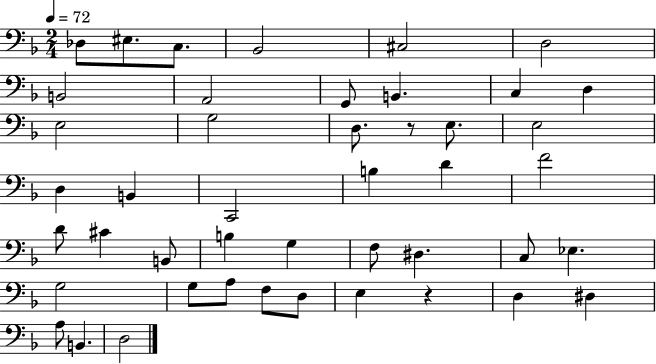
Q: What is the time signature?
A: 2/4